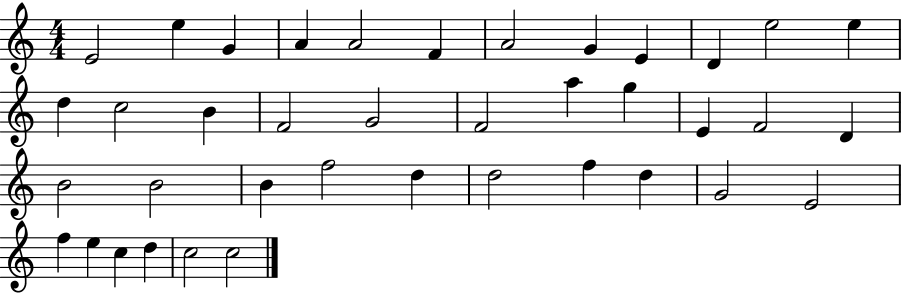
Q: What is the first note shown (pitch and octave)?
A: E4